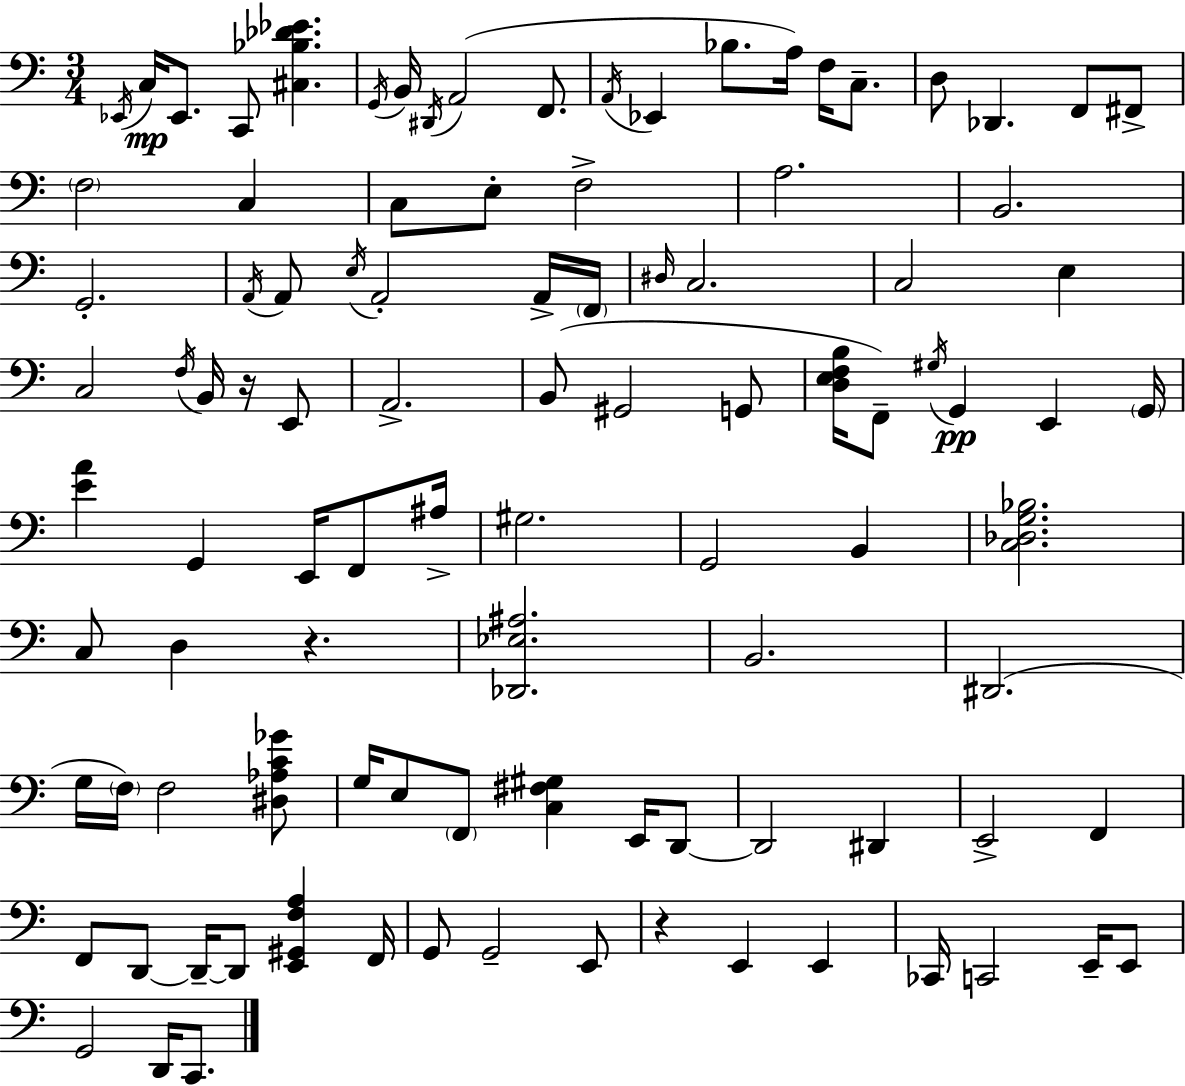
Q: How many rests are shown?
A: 3